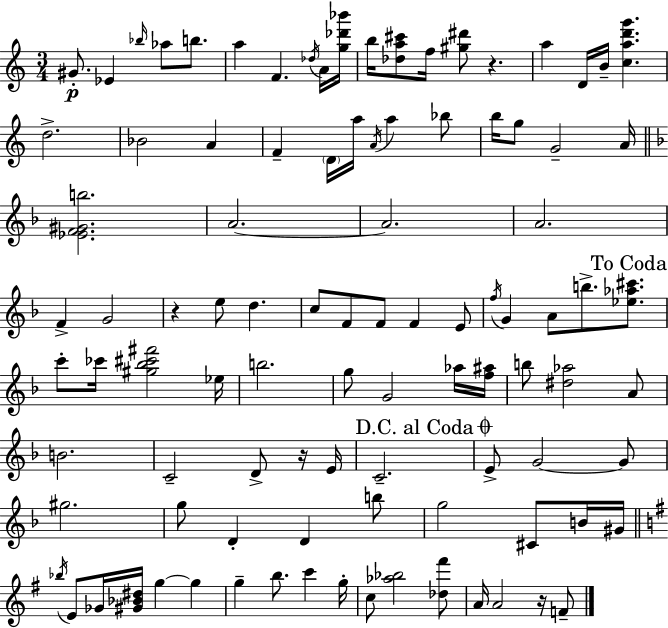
G#4/e. Eb4/q {Bb5/s} Ab5/e B5/e. A5/q F4/q. {Db5/s} A4/s [G5,Db6,Bb6]/s B5/s [Db5,A5,C#6]/e F5/s [G#5,D#6]/e R/q. A5/q D4/s B4/s [C5,A5,D6,G6]/q. D5/h. Bb4/h A4/q F4/q D4/s A5/s {A4/s} A5/q Bb5/e B5/s G5/e G4/h A4/s [Eb4,F4,G#4,B5]/h. A4/h. A4/h. A4/h. F4/q G4/h R/q E5/e D5/q. C5/e F4/e F4/e F4/q E4/e {F5/s} G4/q A4/e B5/e. [Eb5,Ab5,C#6]/e. C6/e Cb6/s [G#5,Bb5,C#6,F#6]/h Eb5/s B5/h. G5/e G4/h Ab5/s [F5,A#5]/s B5/e [D#5,Ab5]/h A4/e B4/h. C4/h D4/e R/s E4/s C4/h. E4/e G4/h G4/e G#5/h. G5/e D4/q D4/q B5/e G5/h C#4/e B4/s G#4/s {Bb5/s} E4/e Gb4/s [G#4,Bb4,D#5]/s G5/q G5/q G5/q B5/e. C6/q G5/s C5/e [Ab5,Bb5]/h [Db5,F#6]/e A4/s A4/h R/s F4/e